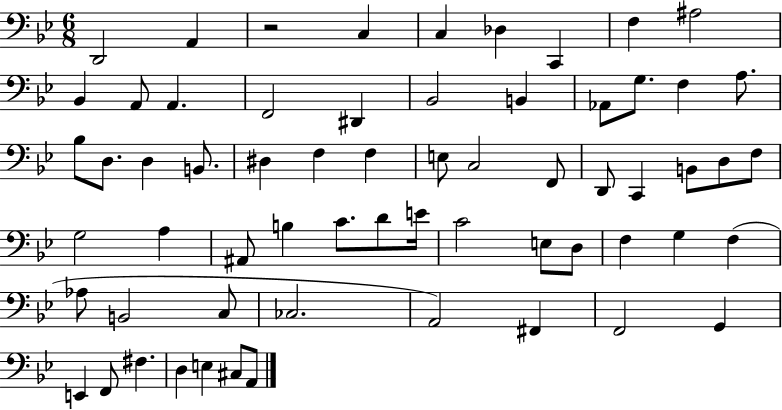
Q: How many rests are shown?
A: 1